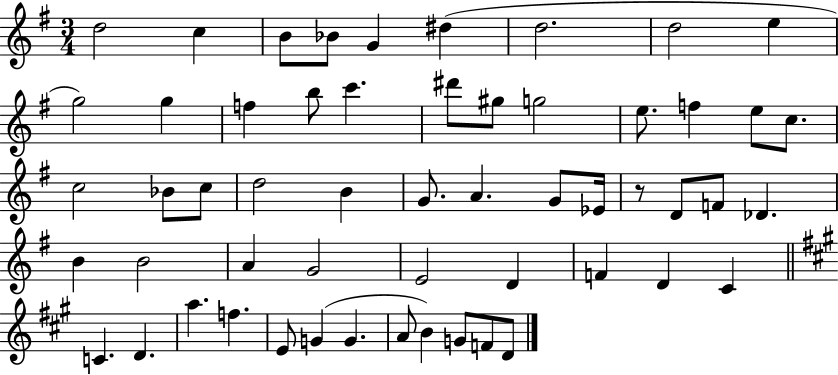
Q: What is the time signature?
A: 3/4